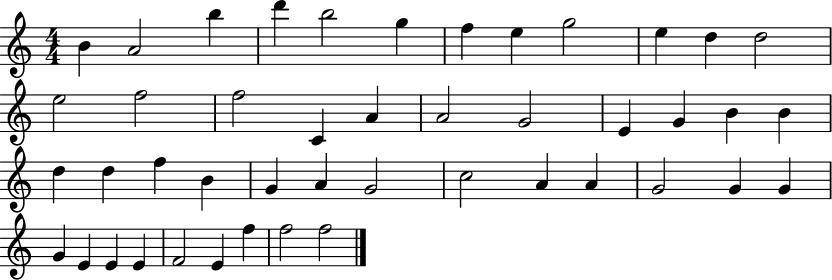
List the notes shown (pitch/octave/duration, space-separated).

B4/q A4/h B5/q D6/q B5/h G5/q F5/q E5/q G5/h E5/q D5/q D5/h E5/h F5/h F5/h C4/q A4/q A4/h G4/h E4/q G4/q B4/q B4/q D5/q D5/q F5/q B4/q G4/q A4/q G4/h C5/h A4/q A4/q G4/h G4/q G4/q G4/q E4/q E4/q E4/q F4/h E4/q F5/q F5/h F5/h